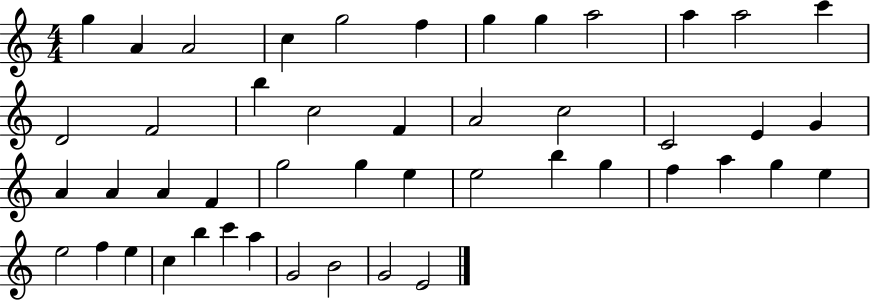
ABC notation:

X:1
T:
M:4/4
L:1/8
K:C
g2 A2 A4 | c2 g4 f2 | g2 g2 a4 | a2 a4 c'2 |
D4 F4 | b2 c4 F2 | A4 c4 | C4 E2 G2 |
A2 A2 A2 F2 | g4 g2 e2 | e4 b2 g2 | f2 a2 g2 e2 |
e4 f2 e2 | c2 b2 c'2 a2 | G4 B4 | G4 E4 |]